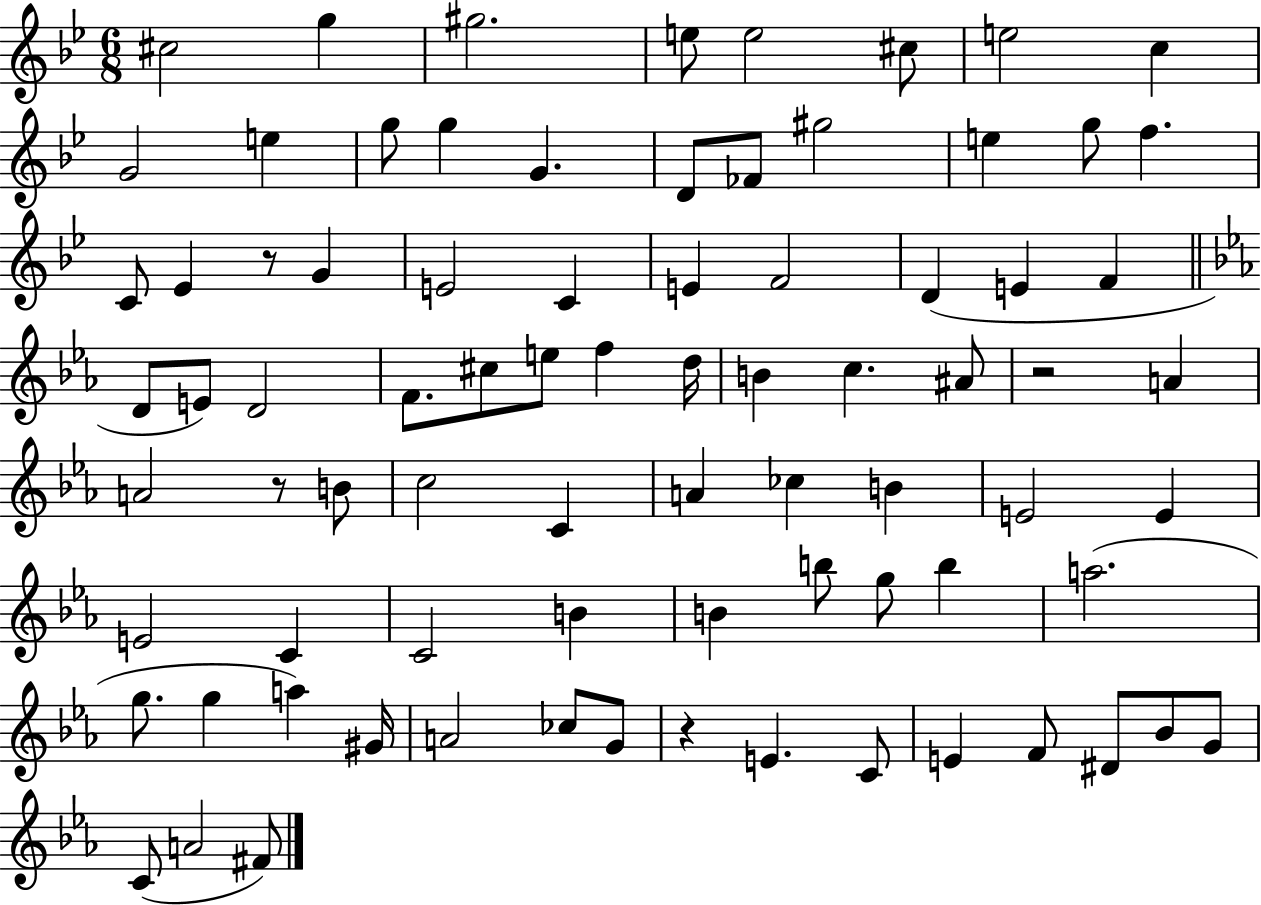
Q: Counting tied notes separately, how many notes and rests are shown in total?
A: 80